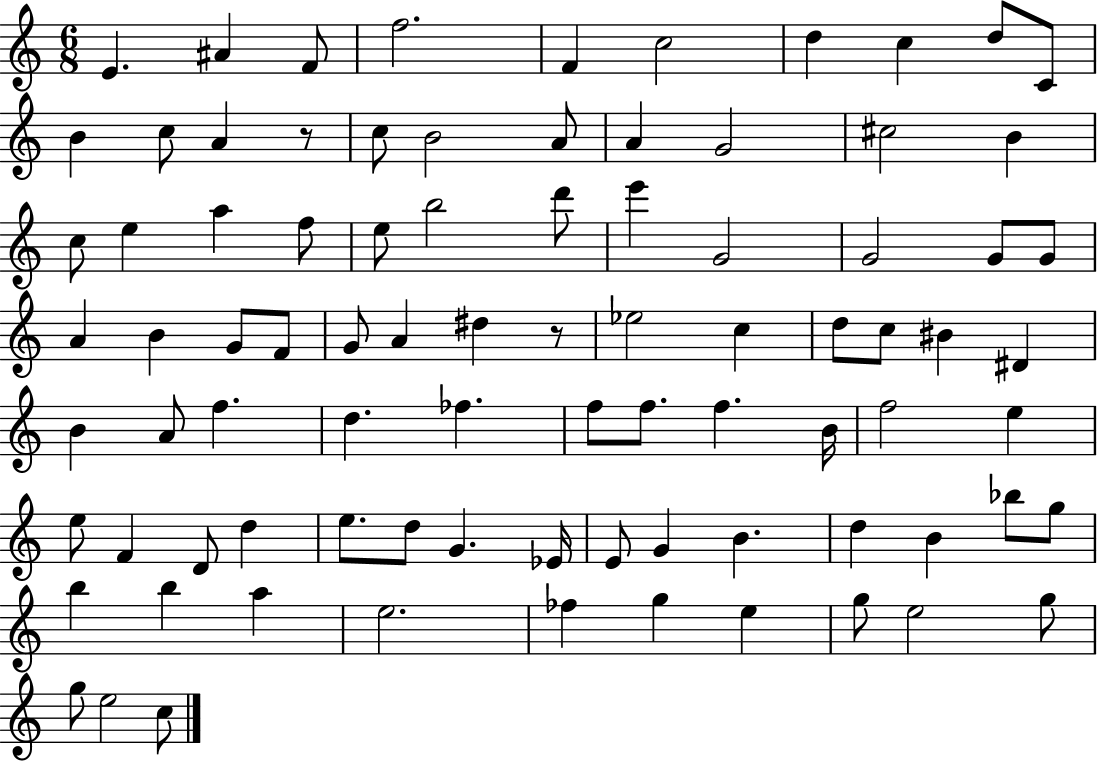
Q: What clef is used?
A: treble